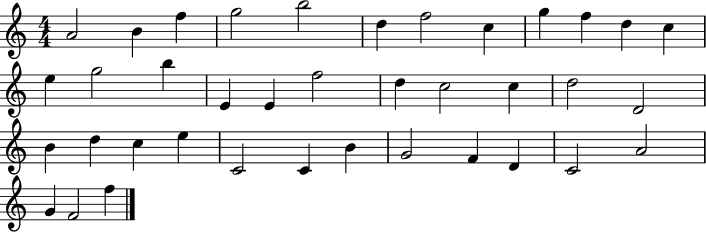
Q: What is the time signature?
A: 4/4